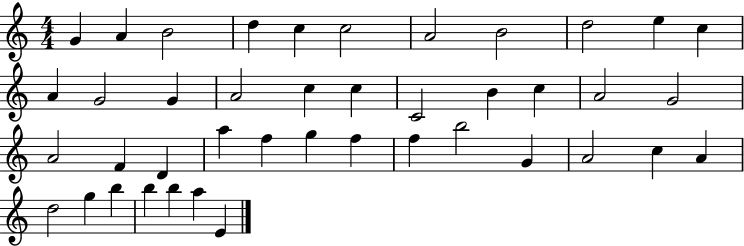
{
  \clef treble
  \numericTimeSignature
  \time 4/4
  \key c \major
  g'4 a'4 b'2 | d''4 c''4 c''2 | a'2 b'2 | d''2 e''4 c''4 | \break a'4 g'2 g'4 | a'2 c''4 c''4 | c'2 b'4 c''4 | a'2 g'2 | \break a'2 f'4 d'4 | a''4 f''4 g''4 f''4 | f''4 b''2 g'4 | a'2 c''4 a'4 | \break d''2 g''4 b''4 | b''4 b''4 a''4 e'4 | \bar "|."
}